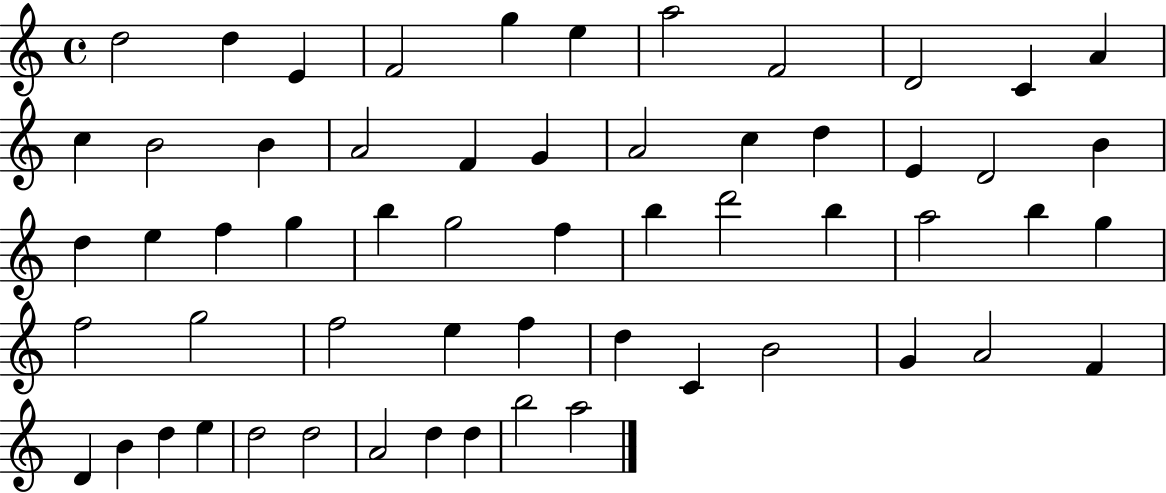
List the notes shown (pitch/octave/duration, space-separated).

D5/h D5/q E4/q F4/h G5/q E5/q A5/h F4/h D4/h C4/q A4/q C5/q B4/h B4/q A4/h F4/q G4/q A4/h C5/q D5/q E4/q D4/h B4/q D5/q E5/q F5/q G5/q B5/q G5/h F5/q B5/q D6/h B5/q A5/h B5/q G5/q F5/h G5/h F5/h E5/q F5/q D5/q C4/q B4/h G4/q A4/h F4/q D4/q B4/q D5/q E5/q D5/h D5/h A4/h D5/q D5/q B5/h A5/h